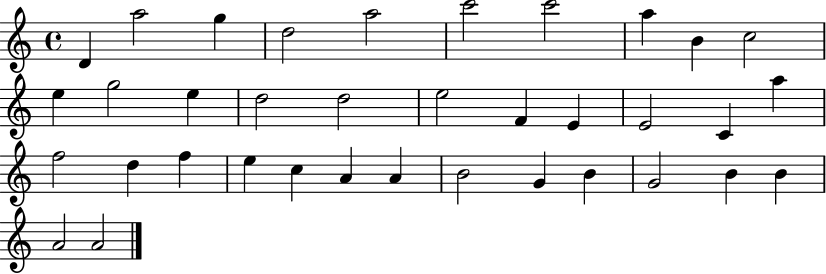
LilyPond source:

{
  \clef treble
  \time 4/4
  \defaultTimeSignature
  \key c \major
  d'4 a''2 g''4 | d''2 a''2 | c'''2 c'''2 | a''4 b'4 c''2 | \break e''4 g''2 e''4 | d''2 d''2 | e''2 f'4 e'4 | e'2 c'4 a''4 | \break f''2 d''4 f''4 | e''4 c''4 a'4 a'4 | b'2 g'4 b'4 | g'2 b'4 b'4 | \break a'2 a'2 | \bar "|."
}